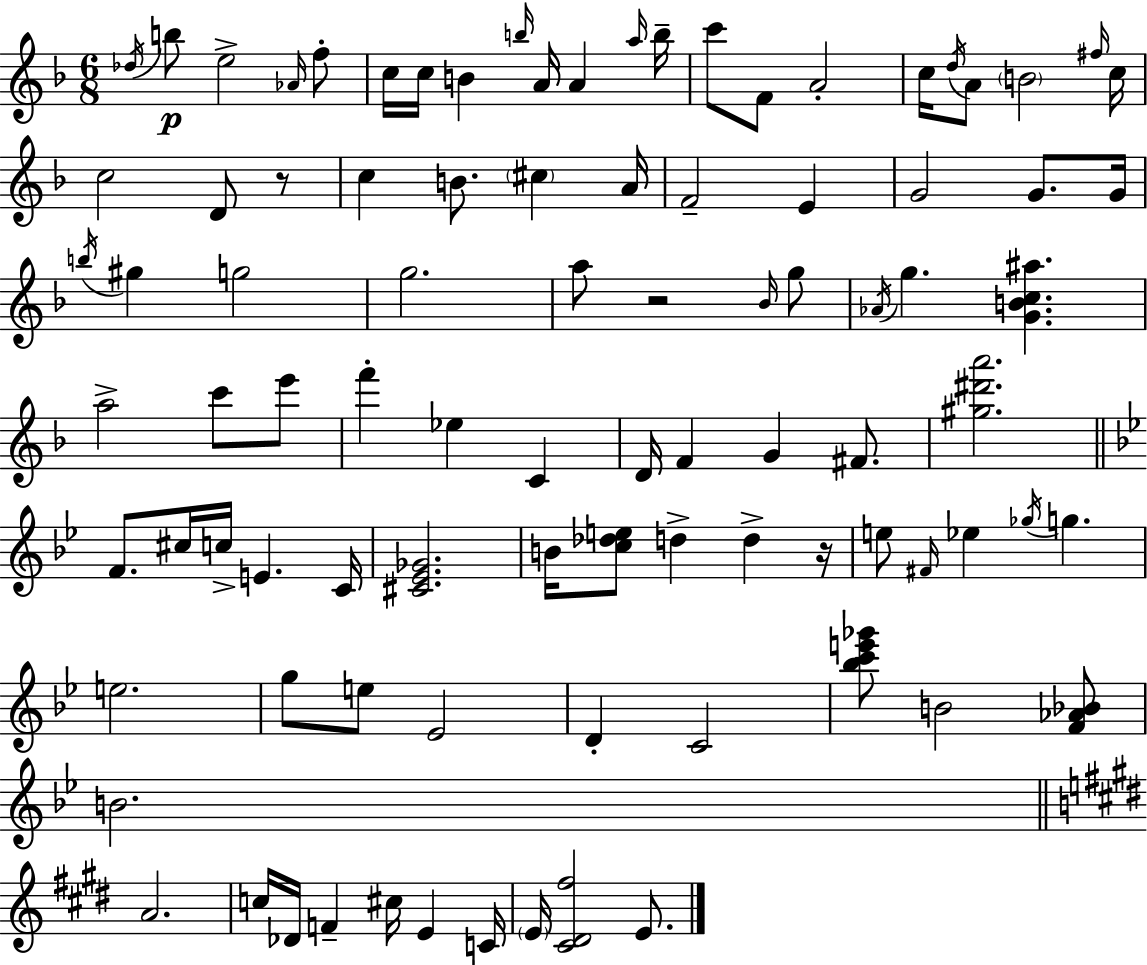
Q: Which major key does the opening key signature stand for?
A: F major